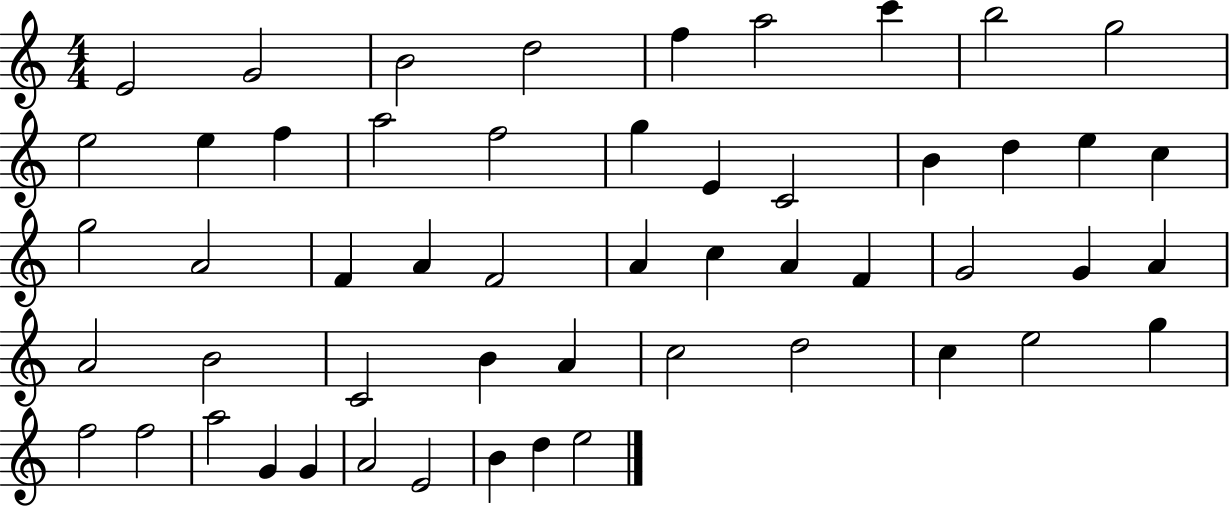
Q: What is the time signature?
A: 4/4